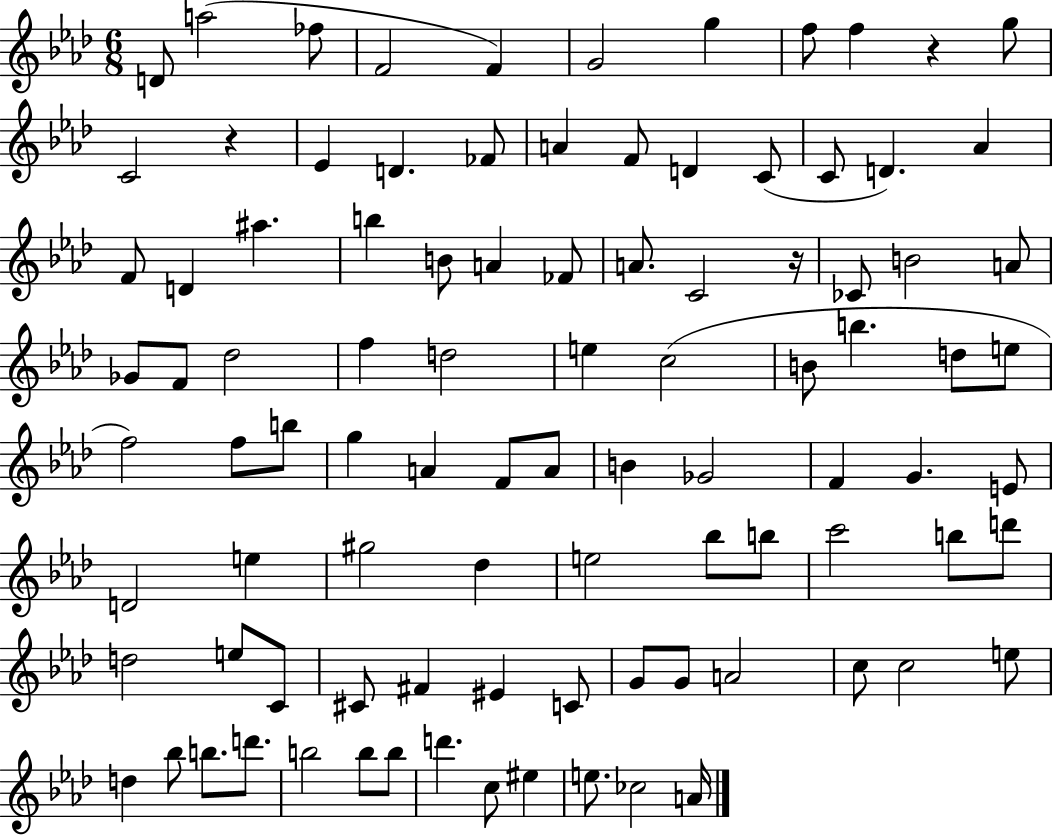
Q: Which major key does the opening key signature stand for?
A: Ab major